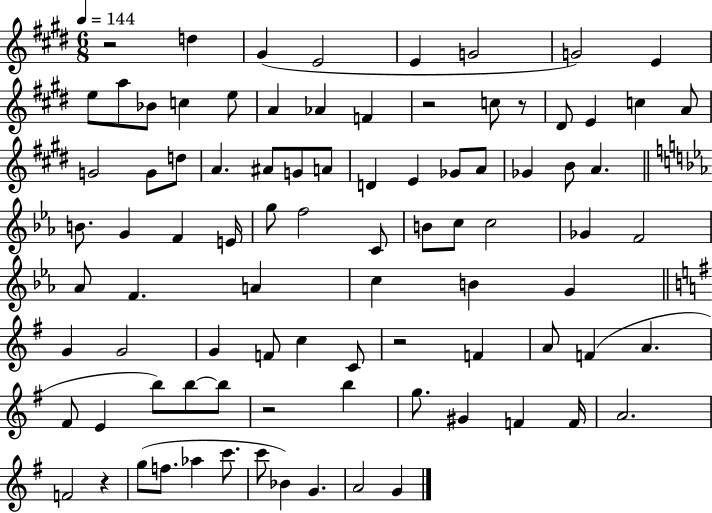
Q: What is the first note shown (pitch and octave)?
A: D5